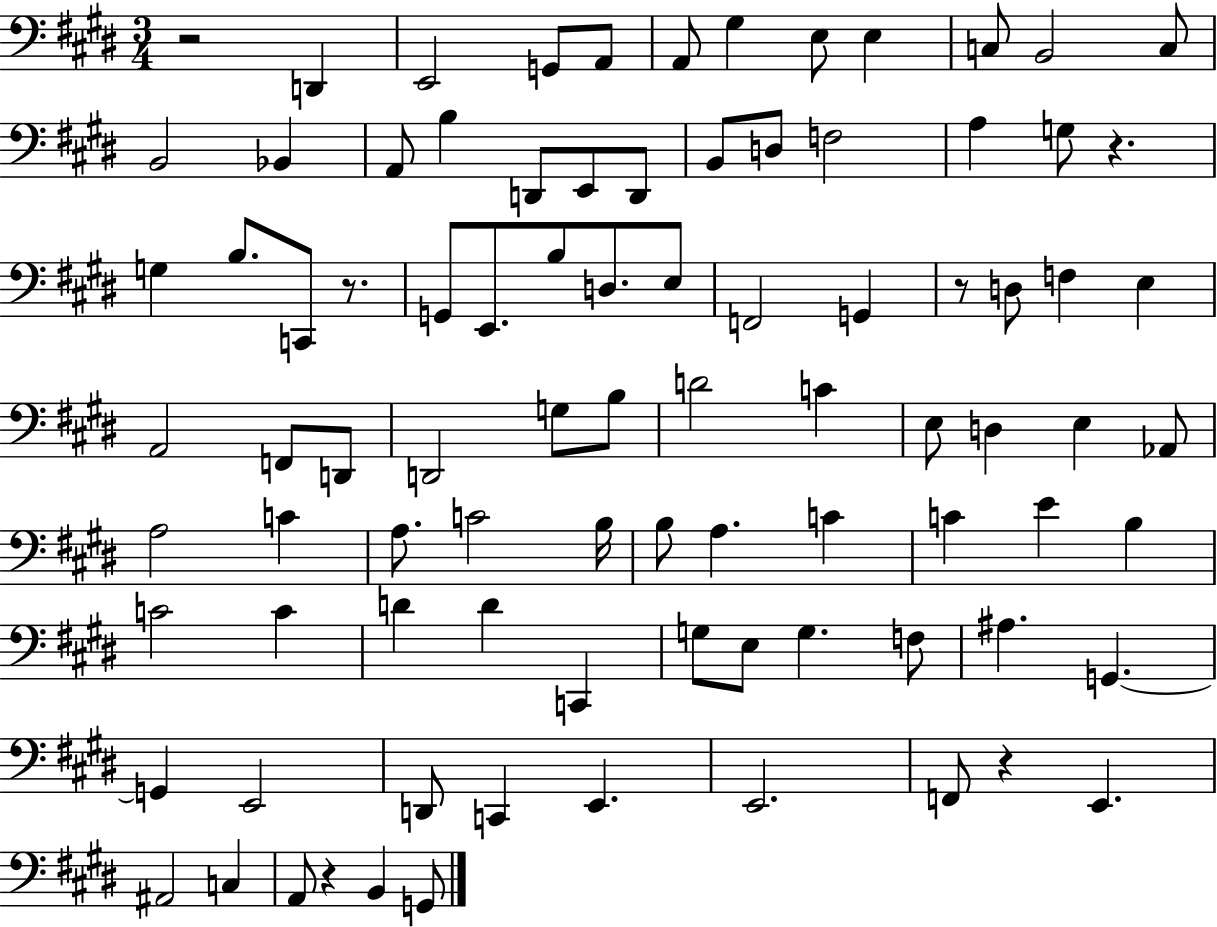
{
  \clef bass
  \numericTimeSignature
  \time 3/4
  \key e \major
  r2 d,4 | e,2 g,8 a,8 | a,8 gis4 e8 e4 | c8 b,2 c8 | \break b,2 bes,4 | a,8 b4 d,8 e,8 d,8 | b,8 d8 f2 | a4 g8 r4. | \break g4 b8. c,8 r8. | g,8 e,8. b8 d8. e8 | f,2 g,4 | r8 d8 f4 e4 | \break a,2 f,8 d,8 | d,2 g8 b8 | d'2 c'4 | e8 d4 e4 aes,8 | \break a2 c'4 | a8. c'2 b16 | b8 a4. c'4 | c'4 e'4 b4 | \break c'2 c'4 | d'4 d'4 c,4 | g8 e8 g4. f8 | ais4. g,4.~ | \break g,4 e,2 | d,8 c,4 e,4. | e,2. | f,8 r4 e,4. | \break ais,2 c4 | a,8 r4 b,4 g,8 | \bar "|."
}